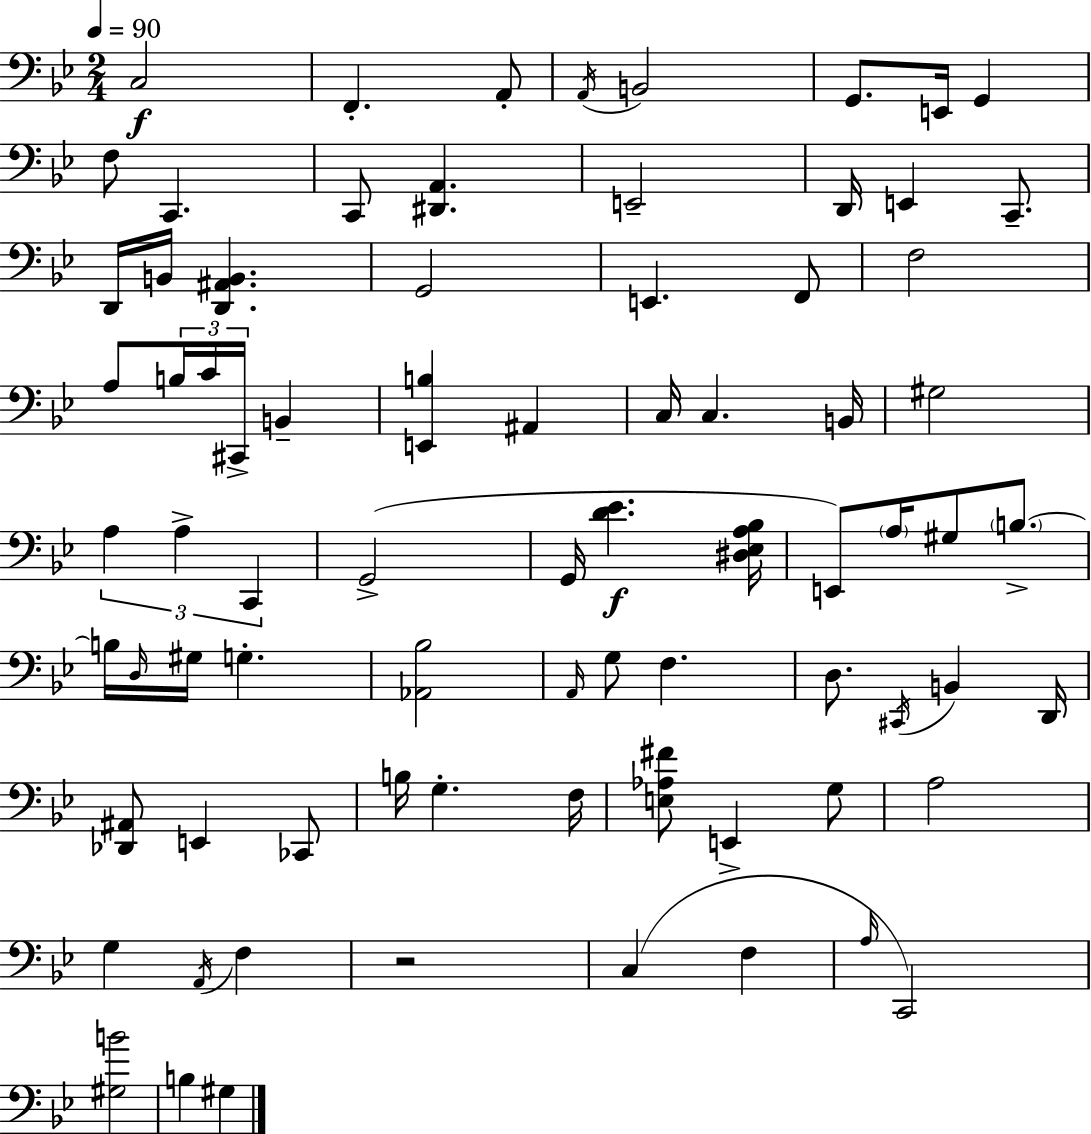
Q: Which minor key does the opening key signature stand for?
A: G minor